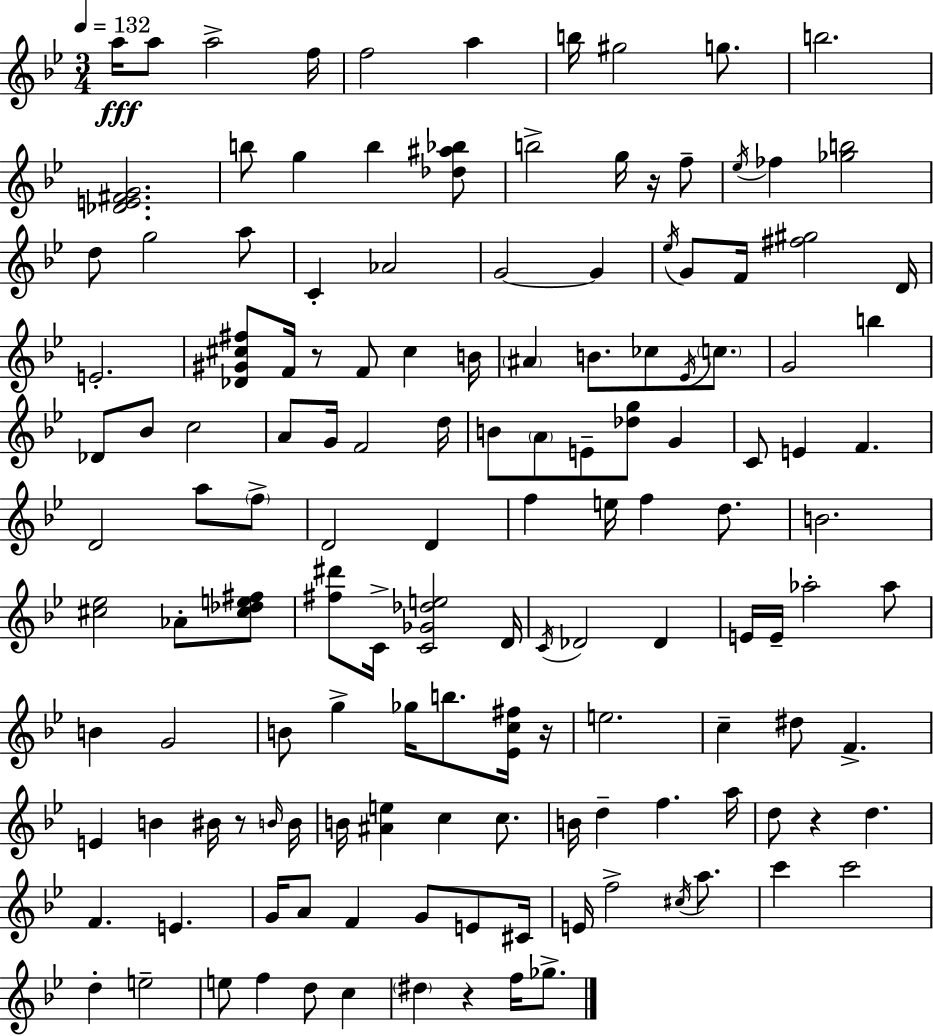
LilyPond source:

{
  \clef treble
  \numericTimeSignature
  \time 3/4
  \key g \minor
  \tempo 4 = 132
  a''16\fff a''8 a''2-> f''16 | f''2 a''4 | b''16 gis''2 g''8. | b''2. | \break <des' e' fis' g'>2. | b''8 g''4 b''4 <des'' ais'' bes''>8 | b''2-> g''16 r16 f''8-- | \acciaccatura { ees''16 } fes''4 <ges'' b''>2 | \break d''8 g''2 a''8 | c'4-. aes'2 | g'2~ g'4 | \acciaccatura { ees''16 } g'8 f'16 <fis'' gis''>2 d'16 | \break e'2.-. | <des' gis' cis'' fis''>8 f'16 r8 f'8 cis''4 b'16 | \parenthesize ais'4 b'8. ces''8 \acciaccatura { ees'16 } \parenthesize c''8. | g'2 b''4 | \break des'8 bes'8 c''2 | a'8 g'16 f'2 d''16 | b'8 \parenthesize a'8 e'8-- <des'' g''>8 g'4 | c'8 e'4 f'4. | \break d'2 a''8 \parenthesize f''8-> | d'2 d'4 | f''4 e''16 f''4 d''8. | b'2. | \break <cis'' ees''>2 aes'8-. <cis'' des'' e'' fis''>8 | <fis'' dis'''>8 c'16-> <c' ges' des'' e''>2 d'16 | \acciaccatura { c'16 } des'2 des'4 | e'16 e'16-- aes''2-. aes''8 | \break b'4 g'2 | b'8 g''4-> ges''16 b''8. <ees' c'' fis''>16 r16 | e''2. | c''4-- dis''8 f'4.-> | \break e'4 b'4 bis'16 r8 \grace { b'16 } b'16 | b'16 <ais' e''>4 c''4 c''8. | b'16 d''4-- f''4. a''16 | d''8 r4 d''4. | \break f'4. e'4. | g'16 a'8 f'4 g'8 e'8 cis'16 | e'16 f''2-> \acciaccatura { cis''16 } a''8. | c'''4 c'''2 | \break d''4-. e''2-- | e''8 f''4 d''8 c''4 | \parenthesize dis''4 r4 f''16 ges''8.-> | \bar "|."
}